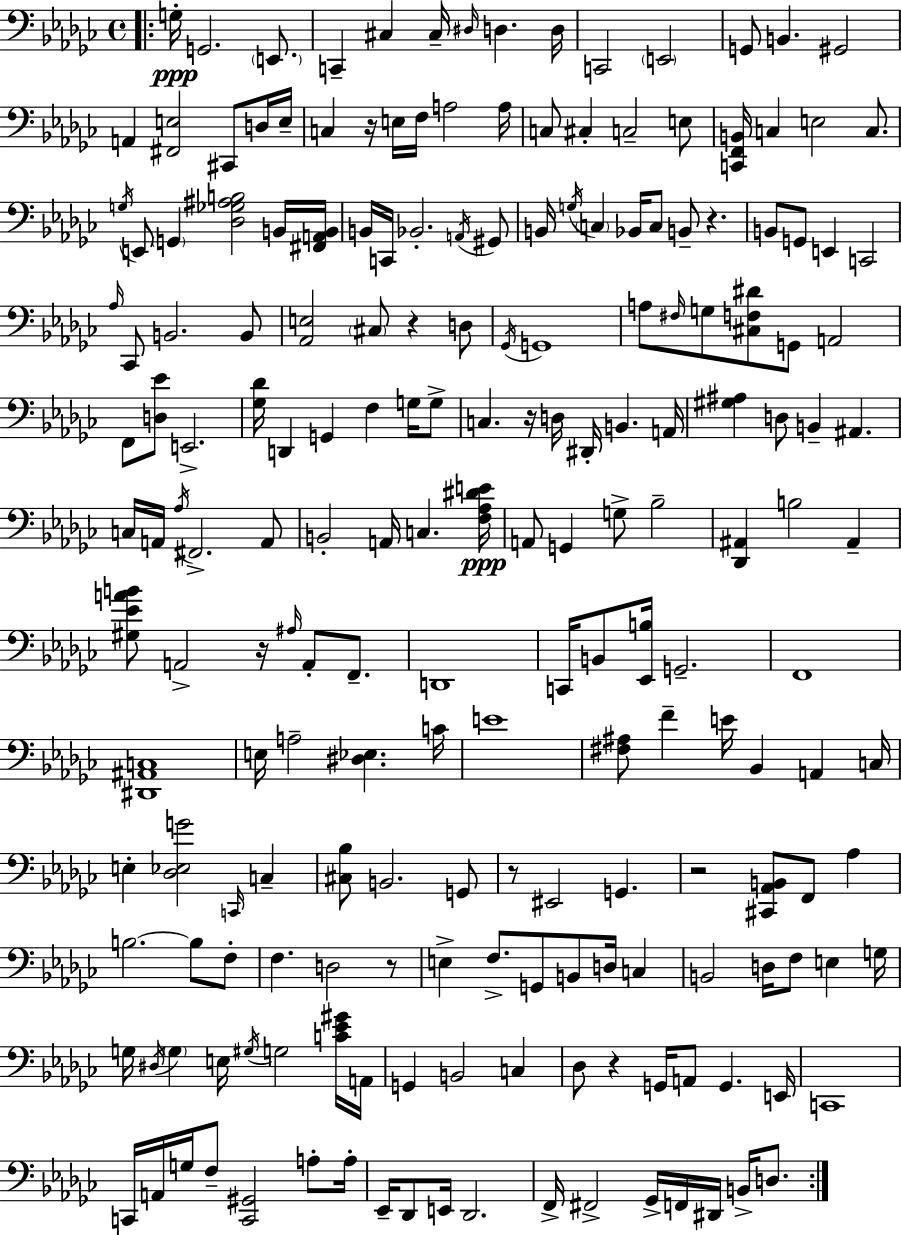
{
  \clef bass
  \time 4/4
  \defaultTimeSignature
  \key ees \minor
  \repeat volta 2 { \bar ".|:" g16-.\ppp g,2. \parenthesize e,8. | c,4-- cis4 cis16-- \grace { dis16 } d4. d16 | c,2 \parenthesize e,2 | g,8 b,4. gis,2 | \break a,4 <fis, e>2 cis,8 d16 e16-- | c4 r16 e16 f16 a2 a16 | c8 cis4-. c2-- e8 | <c, f, b,>16 c4 e2 c8. | \break \acciaccatura { g16 } e,8 \parenthesize g,4 <des ges ais b>2 b,16 <fis, a, b,>16 | b,16 c,16 bes,2.-. \acciaccatura { a,16 } gis,8 | b,16 \acciaccatura { g16 } \parenthesize c4 bes,16 c8 b,8-- r4. | b,8 g,8 e,4 c,2 | \break \grace { aes16 } ces,8 b,2. b,8 | <aes, e>2 \parenthesize cis8 r4 d8 | \acciaccatura { ges,16 } g,1 | a8 \grace { fis16 } g8 <cis f dis'>8 g,8 a,2 | \break f,8 <d ees'>8 e,2.-> | <ges des'>16 d,4 g,4 f4 g16 g8-> | c4. r16 d16 dis,16-. b,4. a,16 | <gis ais>4 d8 b,4-- ais,4. | \break c16 a,16 \acciaccatura { aes16 } fis,2.-> a,8 | b,2-. a,16 c4. <f aes dis' e'>16\ppp | a,8 g,4 g8-> bes2-- | <des, ais,>4 b2 ais,4-- | \break <gis ees' a' b'>8 a,2-> r16 \grace { ais16 } a,8-. f,8.-- | d,1 | c,16 b,8 <ees, b>16 g,2.-- | f,1 | \break <dis, ais, c>1 | e16 a2-- <dis ees>4. c'16 | e'1 | <fis ais>8 f'4-- e'16 bes,4 a,4 c16 | \break e4-. <des ees g'>2 \grace { c,16 } c4-- | <cis bes>8 b,2. g,8 | r8 eis,2 g,4. | r2 <cis, aes, b,>8 f,8 aes4 | \break b2.~ b8 f8-. | f4. d2 r8 | e4-> f8.-> g,8 b,8 d16 c4 | b,2 d16 f8 e4 g16 | \break g16 \acciaccatura { dis16 } \parenthesize g4 e16 \acciaccatura { gis16 } g2 <c' ees' gis'>16 a,16 | g,4 b,2 c4 | des8 r4 g,16 a,8 g,4. e,16 | c,1 | \break c,16 a,16 g16 f8-- <c, gis,>2 a8-. a16-. | ees,16-- des,8 e,16 des,2. | f,16-> fis,2-> ges,16-> f,16 dis,16 b,16-> d8. | }
}